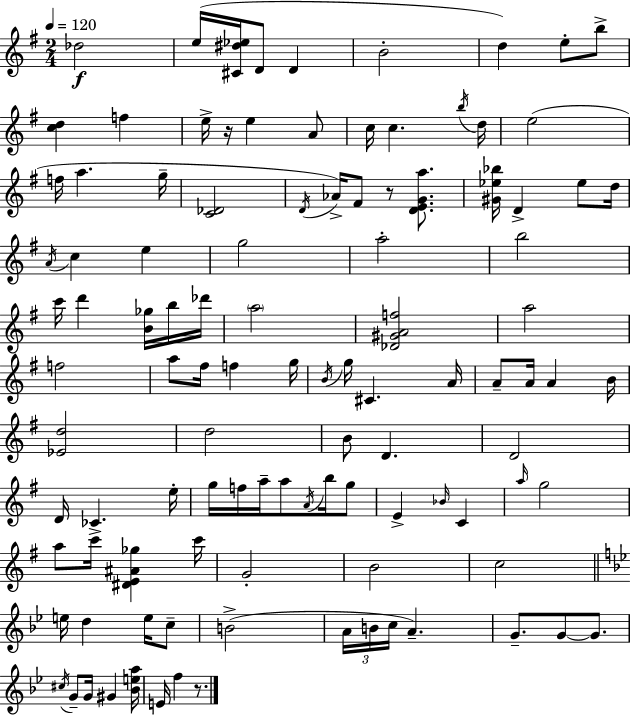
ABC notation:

X:1
T:
M:2/4
L:1/8
Q:1/4=120
K:G
!f!_d4 | (e/2 [^C^d_e]/2 =D =D2 | .B4 | d2) .e !accent!b |
[cd]2 =f2 | !accent!e/2 z/2 e2 A | c/2 c3 {/b/2} d/2 | (e4 |
=f/2 a3 !tenuto!g/2 | [C_D]4 | {/D/2} !accent!_A/2) F z [DEG=a]3/2 | [^G_e_b]/2 !accent!D2 _e d/2 |
{/A/2} c2 e2 | g4 | .a4 | b4 |
c'/2 d'2 [B_g]/2 b/2 _d'/2 | a4 | [_D^GA=f]4 | a4 |
=f4 | a f/2 =f2 g/2 | {/B/2} g/2 ^C3 A/2 | !tenuto!A A/2 A2 B/2 |
[_Ed]4 | d4 | B D3 | D4 |
D/2 _C3 .e/2 | g/2 =f/2 !tenuto!a/2 a {/A/2} b/2 g | !accent!E2 {_B/2} C2 | {a/2} g4 |
a !accent!c'/2 [^DE^A_g]2 c'/2 | .G4 | B4 | c4 ||
K:Bb
=e/2 d2 =e/2 !tenuto!c | (!accent!=B4 | (3A/2 =B/2 c/2 !tenuto!A3) | !tenuto!G3/2 G- G3/2 |
{/^c/2} !tenuto!G G/2 ^G2 [B=ea]/2 | =E/2 f2 z3/2 |]